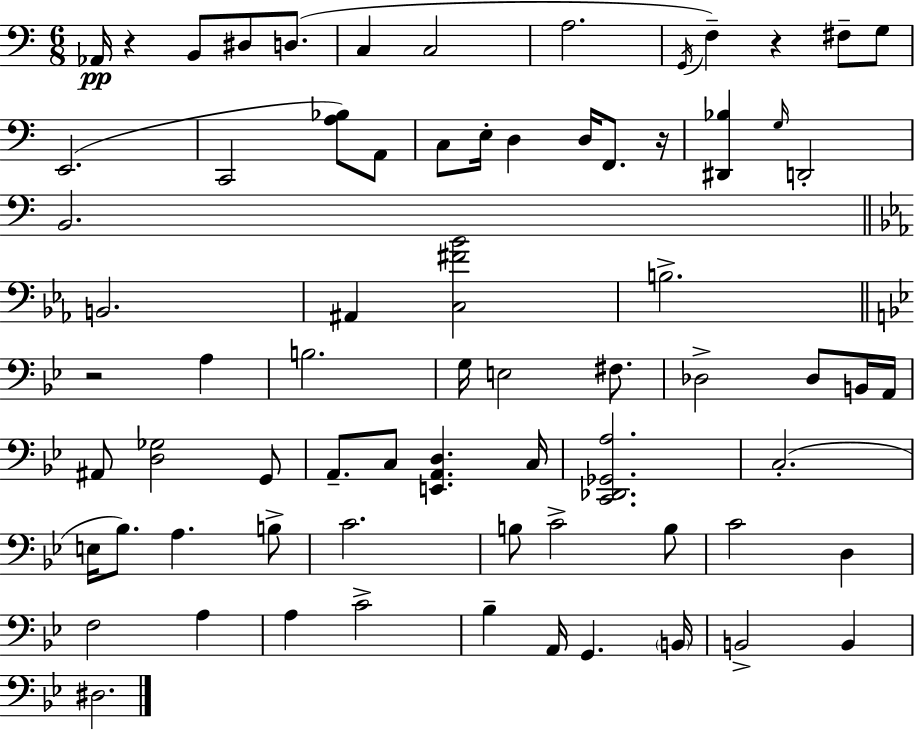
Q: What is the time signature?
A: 6/8